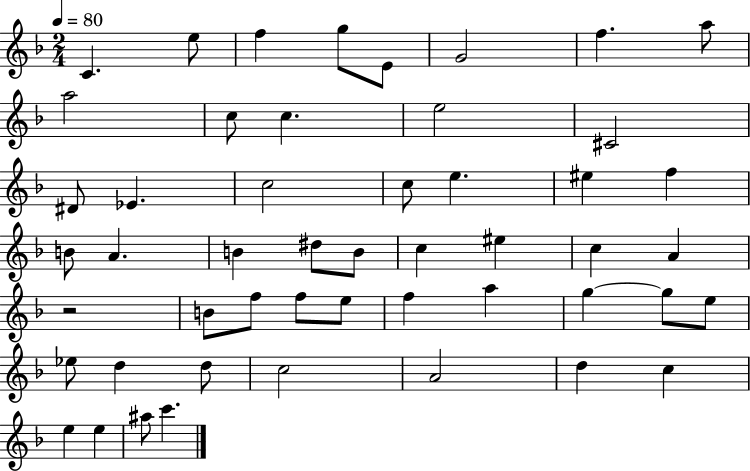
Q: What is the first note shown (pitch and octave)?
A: C4